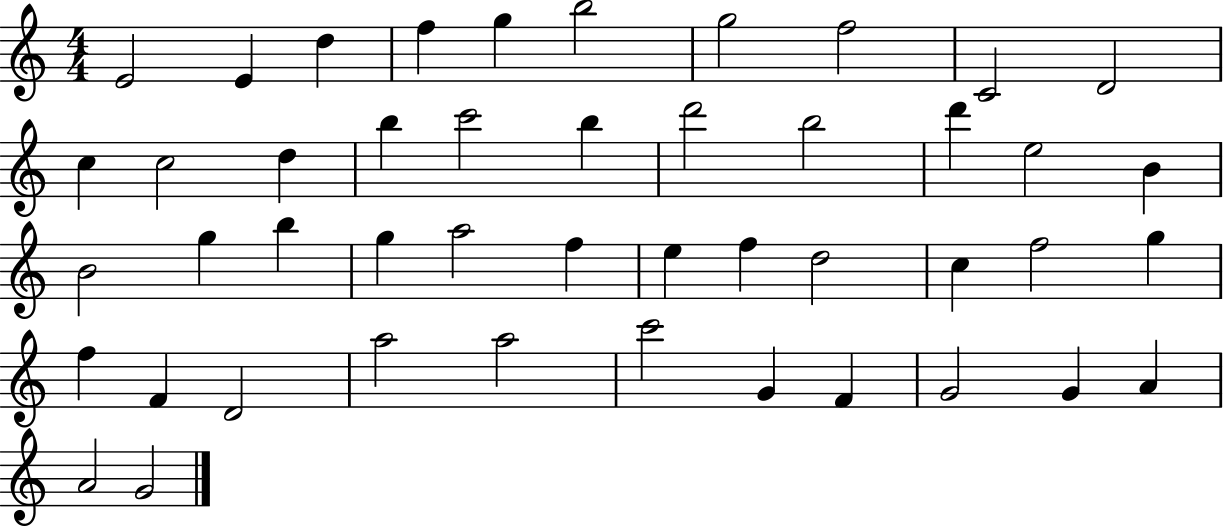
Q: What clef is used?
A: treble